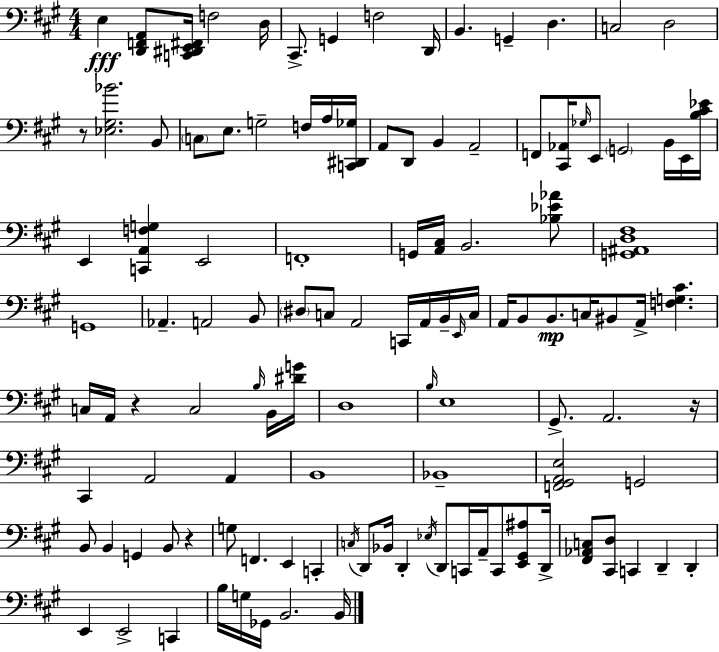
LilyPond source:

{
  \clef bass
  \numericTimeSignature
  \time 4/4
  \key a \major
  e4\fff <d, f, a,>8 <c, dis, e, fis,>16 f2 d16 | cis,8.-> g,4 f2 d,16 | b,4. g,4-- d4. | c2 d2 | \break r8 <ees gis bes'>2. b,8 | \parenthesize c8 e8. g2-- f16 a16 <c, dis, ges>16 | a,8 d,8 b,4 a,2-- | f,8 <cis, aes,>16 \grace { ges16 } e,8 \parenthesize g,2 b,16 e,16 <b cis' ees'>16 | \break e,4 <c, a, f g>4 e,2 | f,1-. | g,16 <a, cis>16 b,2. <bes ees' aes'>8 | <g, ais, d fis>1 | \break g,1 | aes,4.-- a,2 b,8 | \parenthesize dis8 c8 a,2 c,16 a,16 b,16-- \grace { e,16 } c16 | a,16 b,8 b,8.\mp c16 bis,8 a,16-> <f g cis'>4. | \break c16 a,16 r4 c2 \grace { b16 } b,16 <dis' g'>16 | d1 | \grace { b16 } e1 | gis,8.-> a,2. r16 | \break cis,4 a,2 a,4 | b,1 | bes,1-- | <f, gis, a, e>2 g,2 | \break b,8 b,4 g,4 b,8 r4 | g8 f,4. e,4 c,4-. | \acciaccatura { c16 } d,8 bes,16 d,4-. \acciaccatura { ees16 } d,8 c,16 a,16-- c,8 <e, gis, ais>8 d,16-> | <fis, aes, c>8 <cis, d>8 c,4 d,4-- d,4-. | \break e,4 e,2-> c,4 | b16 g16 ges,16 b,2. b,16 | \bar "|."
}